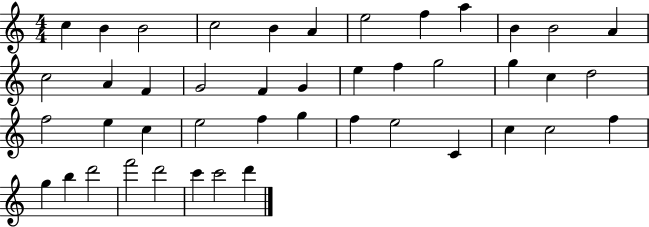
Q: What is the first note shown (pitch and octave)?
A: C5